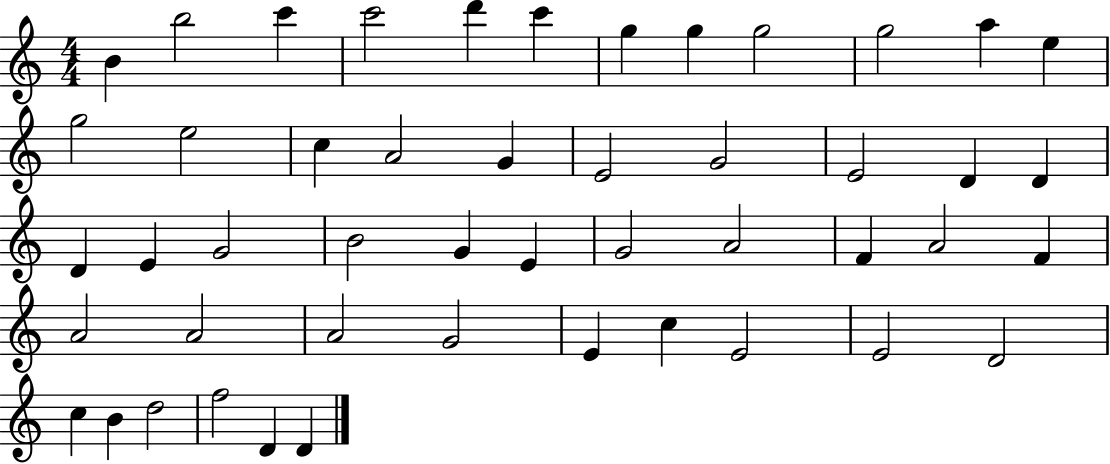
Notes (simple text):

B4/q B5/h C6/q C6/h D6/q C6/q G5/q G5/q G5/h G5/h A5/q E5/q G5/h E5/h C5/q A4/h G4/q E4/h G4/h E4/h D4/q D4/q D4/q E4/q G4/h B4/h G4/q E4/q G4/h A4/h F4/q A4/h F4/q A4/h A4/h A4/h G4/h E4/q C5/q E4/h E4/h D4/h C5/q B4/q D5/h F5/h D4/q D4/q